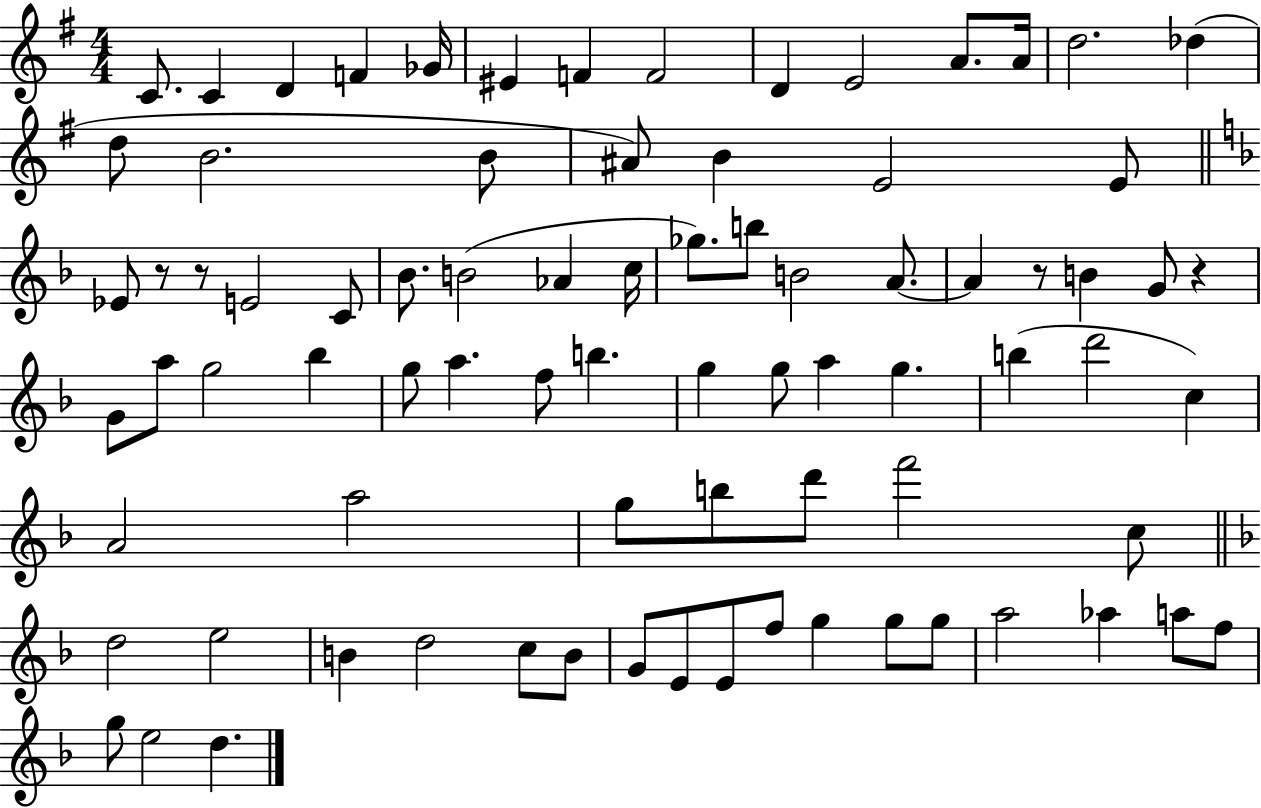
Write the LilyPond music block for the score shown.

{
  \clef treble
  \numericTimeSignature
  \time 4/4
  \key g \major
  c'8. c'4 d'4 f'4 ges'16 | eis'4 f'4 f'2 | d'4 e'2 a'8. a'16 | d''2. des''4( | \break d''8 b'2. b'8 | ais'8) b'4 e'2 e'8 | \bar "||" \break \key f \major ees'8 r8 r8 e'2 c'8 | bes'8. b'2( aes'4 c''16 | ges''8.) b''8 b'2 a'8.~ | a'4 r8 b'4 g'8 r4 | \break g'8 a''8 g''2 bes''4 | g''8 a''4. f''8 b''4. | g''4 g''8 a''4 g''4. | b''4( d'''2 c''4) | \break a'2 a''2 | g''8 b''8 d'''8 f'''2 c''8 | \bar "||" \break \key f \major d''2 e''2 | b'4 d''2 c''8 b'8 | g'8 e'8 e'8 f''8 g''4 g''8 g''8 | a''2 aes''4 a''8 f''8 | \break g''8 e''2 d''4. | \bar "|."
}